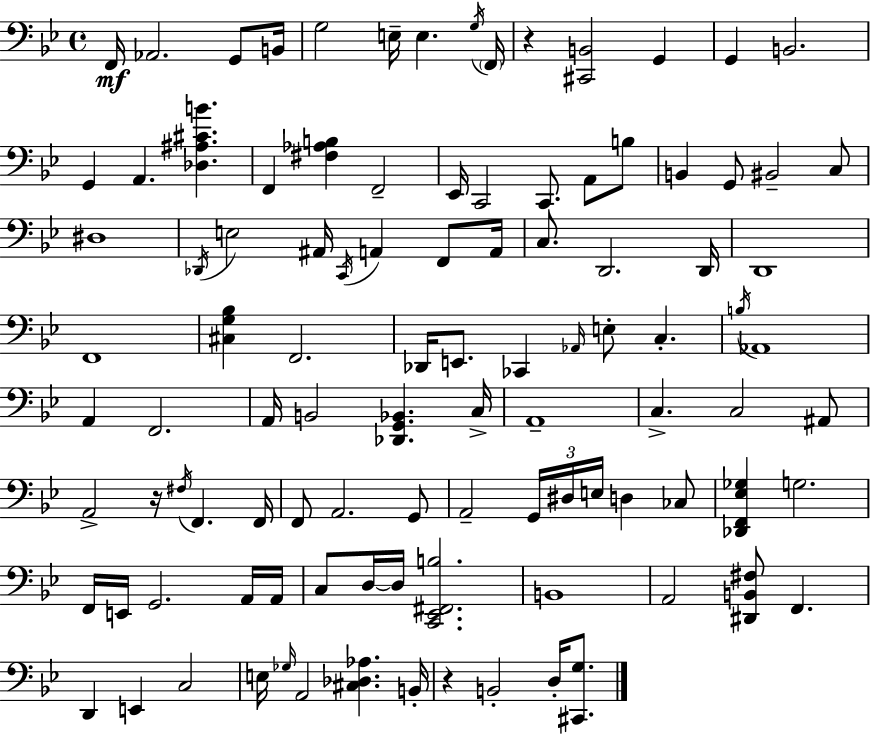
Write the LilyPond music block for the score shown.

{
  \clef bass
  \time 4/4
  \defaultTimeSignature
  \key bes \major
  f,16\mf aes,2. g,8 b,16 | g2 e16-- e4. \acciaccatura { g16 } \parenthesize f,16 | r4 <cis, b,>2 g,4 | g,4 b,2. | \break g,4 a,4. <des ais cis' b'>4. | f,4 <fis aes b>4 f,2-- | ees,16 c,2 c,8. a,8 b8 | b,4 g,8 bis,2-- c8 | \break dis1 | \acciaccatura { des,16 } e2 ais,16 \acciaccatura { c,16 } a,4 f,8 a,16 | c8. d,2. d,16 | d,1 | \break f,1 | <cis g bes>4 f,2. | des,16 e,8. ces,4 \grace { aes,16 } e8-. c4.-. | \acciaccatura { b16 } aes,1 | \break a,4 f,2. | a,16 b,2 <des, g, bes,>4. c16-> | a,1-- | c4.-> c2 ais,8 | \break a,2-> r16 \acciaccatura { fis16 } f,4. f,16 | f,8 a,2. g,8 | a,2-- \tuplet 3/2 { g,16 dis16 e16 } d4 ces8 | <des, f, ees ges>4 g2. | \break f,16 e,16 g,2. a,16 a,16 | c8 d16~ d16 <c, ees, fis, b>2. | b,1 | a,2 <dis, b, fis>8 f,4. | \break d,4 e,4 c2 | e16 \grace { ges16 } a,2 <cis des aes>4. b,16-. | r4 b,2-. d16-. <cis, g>8. | \bar "|."
}